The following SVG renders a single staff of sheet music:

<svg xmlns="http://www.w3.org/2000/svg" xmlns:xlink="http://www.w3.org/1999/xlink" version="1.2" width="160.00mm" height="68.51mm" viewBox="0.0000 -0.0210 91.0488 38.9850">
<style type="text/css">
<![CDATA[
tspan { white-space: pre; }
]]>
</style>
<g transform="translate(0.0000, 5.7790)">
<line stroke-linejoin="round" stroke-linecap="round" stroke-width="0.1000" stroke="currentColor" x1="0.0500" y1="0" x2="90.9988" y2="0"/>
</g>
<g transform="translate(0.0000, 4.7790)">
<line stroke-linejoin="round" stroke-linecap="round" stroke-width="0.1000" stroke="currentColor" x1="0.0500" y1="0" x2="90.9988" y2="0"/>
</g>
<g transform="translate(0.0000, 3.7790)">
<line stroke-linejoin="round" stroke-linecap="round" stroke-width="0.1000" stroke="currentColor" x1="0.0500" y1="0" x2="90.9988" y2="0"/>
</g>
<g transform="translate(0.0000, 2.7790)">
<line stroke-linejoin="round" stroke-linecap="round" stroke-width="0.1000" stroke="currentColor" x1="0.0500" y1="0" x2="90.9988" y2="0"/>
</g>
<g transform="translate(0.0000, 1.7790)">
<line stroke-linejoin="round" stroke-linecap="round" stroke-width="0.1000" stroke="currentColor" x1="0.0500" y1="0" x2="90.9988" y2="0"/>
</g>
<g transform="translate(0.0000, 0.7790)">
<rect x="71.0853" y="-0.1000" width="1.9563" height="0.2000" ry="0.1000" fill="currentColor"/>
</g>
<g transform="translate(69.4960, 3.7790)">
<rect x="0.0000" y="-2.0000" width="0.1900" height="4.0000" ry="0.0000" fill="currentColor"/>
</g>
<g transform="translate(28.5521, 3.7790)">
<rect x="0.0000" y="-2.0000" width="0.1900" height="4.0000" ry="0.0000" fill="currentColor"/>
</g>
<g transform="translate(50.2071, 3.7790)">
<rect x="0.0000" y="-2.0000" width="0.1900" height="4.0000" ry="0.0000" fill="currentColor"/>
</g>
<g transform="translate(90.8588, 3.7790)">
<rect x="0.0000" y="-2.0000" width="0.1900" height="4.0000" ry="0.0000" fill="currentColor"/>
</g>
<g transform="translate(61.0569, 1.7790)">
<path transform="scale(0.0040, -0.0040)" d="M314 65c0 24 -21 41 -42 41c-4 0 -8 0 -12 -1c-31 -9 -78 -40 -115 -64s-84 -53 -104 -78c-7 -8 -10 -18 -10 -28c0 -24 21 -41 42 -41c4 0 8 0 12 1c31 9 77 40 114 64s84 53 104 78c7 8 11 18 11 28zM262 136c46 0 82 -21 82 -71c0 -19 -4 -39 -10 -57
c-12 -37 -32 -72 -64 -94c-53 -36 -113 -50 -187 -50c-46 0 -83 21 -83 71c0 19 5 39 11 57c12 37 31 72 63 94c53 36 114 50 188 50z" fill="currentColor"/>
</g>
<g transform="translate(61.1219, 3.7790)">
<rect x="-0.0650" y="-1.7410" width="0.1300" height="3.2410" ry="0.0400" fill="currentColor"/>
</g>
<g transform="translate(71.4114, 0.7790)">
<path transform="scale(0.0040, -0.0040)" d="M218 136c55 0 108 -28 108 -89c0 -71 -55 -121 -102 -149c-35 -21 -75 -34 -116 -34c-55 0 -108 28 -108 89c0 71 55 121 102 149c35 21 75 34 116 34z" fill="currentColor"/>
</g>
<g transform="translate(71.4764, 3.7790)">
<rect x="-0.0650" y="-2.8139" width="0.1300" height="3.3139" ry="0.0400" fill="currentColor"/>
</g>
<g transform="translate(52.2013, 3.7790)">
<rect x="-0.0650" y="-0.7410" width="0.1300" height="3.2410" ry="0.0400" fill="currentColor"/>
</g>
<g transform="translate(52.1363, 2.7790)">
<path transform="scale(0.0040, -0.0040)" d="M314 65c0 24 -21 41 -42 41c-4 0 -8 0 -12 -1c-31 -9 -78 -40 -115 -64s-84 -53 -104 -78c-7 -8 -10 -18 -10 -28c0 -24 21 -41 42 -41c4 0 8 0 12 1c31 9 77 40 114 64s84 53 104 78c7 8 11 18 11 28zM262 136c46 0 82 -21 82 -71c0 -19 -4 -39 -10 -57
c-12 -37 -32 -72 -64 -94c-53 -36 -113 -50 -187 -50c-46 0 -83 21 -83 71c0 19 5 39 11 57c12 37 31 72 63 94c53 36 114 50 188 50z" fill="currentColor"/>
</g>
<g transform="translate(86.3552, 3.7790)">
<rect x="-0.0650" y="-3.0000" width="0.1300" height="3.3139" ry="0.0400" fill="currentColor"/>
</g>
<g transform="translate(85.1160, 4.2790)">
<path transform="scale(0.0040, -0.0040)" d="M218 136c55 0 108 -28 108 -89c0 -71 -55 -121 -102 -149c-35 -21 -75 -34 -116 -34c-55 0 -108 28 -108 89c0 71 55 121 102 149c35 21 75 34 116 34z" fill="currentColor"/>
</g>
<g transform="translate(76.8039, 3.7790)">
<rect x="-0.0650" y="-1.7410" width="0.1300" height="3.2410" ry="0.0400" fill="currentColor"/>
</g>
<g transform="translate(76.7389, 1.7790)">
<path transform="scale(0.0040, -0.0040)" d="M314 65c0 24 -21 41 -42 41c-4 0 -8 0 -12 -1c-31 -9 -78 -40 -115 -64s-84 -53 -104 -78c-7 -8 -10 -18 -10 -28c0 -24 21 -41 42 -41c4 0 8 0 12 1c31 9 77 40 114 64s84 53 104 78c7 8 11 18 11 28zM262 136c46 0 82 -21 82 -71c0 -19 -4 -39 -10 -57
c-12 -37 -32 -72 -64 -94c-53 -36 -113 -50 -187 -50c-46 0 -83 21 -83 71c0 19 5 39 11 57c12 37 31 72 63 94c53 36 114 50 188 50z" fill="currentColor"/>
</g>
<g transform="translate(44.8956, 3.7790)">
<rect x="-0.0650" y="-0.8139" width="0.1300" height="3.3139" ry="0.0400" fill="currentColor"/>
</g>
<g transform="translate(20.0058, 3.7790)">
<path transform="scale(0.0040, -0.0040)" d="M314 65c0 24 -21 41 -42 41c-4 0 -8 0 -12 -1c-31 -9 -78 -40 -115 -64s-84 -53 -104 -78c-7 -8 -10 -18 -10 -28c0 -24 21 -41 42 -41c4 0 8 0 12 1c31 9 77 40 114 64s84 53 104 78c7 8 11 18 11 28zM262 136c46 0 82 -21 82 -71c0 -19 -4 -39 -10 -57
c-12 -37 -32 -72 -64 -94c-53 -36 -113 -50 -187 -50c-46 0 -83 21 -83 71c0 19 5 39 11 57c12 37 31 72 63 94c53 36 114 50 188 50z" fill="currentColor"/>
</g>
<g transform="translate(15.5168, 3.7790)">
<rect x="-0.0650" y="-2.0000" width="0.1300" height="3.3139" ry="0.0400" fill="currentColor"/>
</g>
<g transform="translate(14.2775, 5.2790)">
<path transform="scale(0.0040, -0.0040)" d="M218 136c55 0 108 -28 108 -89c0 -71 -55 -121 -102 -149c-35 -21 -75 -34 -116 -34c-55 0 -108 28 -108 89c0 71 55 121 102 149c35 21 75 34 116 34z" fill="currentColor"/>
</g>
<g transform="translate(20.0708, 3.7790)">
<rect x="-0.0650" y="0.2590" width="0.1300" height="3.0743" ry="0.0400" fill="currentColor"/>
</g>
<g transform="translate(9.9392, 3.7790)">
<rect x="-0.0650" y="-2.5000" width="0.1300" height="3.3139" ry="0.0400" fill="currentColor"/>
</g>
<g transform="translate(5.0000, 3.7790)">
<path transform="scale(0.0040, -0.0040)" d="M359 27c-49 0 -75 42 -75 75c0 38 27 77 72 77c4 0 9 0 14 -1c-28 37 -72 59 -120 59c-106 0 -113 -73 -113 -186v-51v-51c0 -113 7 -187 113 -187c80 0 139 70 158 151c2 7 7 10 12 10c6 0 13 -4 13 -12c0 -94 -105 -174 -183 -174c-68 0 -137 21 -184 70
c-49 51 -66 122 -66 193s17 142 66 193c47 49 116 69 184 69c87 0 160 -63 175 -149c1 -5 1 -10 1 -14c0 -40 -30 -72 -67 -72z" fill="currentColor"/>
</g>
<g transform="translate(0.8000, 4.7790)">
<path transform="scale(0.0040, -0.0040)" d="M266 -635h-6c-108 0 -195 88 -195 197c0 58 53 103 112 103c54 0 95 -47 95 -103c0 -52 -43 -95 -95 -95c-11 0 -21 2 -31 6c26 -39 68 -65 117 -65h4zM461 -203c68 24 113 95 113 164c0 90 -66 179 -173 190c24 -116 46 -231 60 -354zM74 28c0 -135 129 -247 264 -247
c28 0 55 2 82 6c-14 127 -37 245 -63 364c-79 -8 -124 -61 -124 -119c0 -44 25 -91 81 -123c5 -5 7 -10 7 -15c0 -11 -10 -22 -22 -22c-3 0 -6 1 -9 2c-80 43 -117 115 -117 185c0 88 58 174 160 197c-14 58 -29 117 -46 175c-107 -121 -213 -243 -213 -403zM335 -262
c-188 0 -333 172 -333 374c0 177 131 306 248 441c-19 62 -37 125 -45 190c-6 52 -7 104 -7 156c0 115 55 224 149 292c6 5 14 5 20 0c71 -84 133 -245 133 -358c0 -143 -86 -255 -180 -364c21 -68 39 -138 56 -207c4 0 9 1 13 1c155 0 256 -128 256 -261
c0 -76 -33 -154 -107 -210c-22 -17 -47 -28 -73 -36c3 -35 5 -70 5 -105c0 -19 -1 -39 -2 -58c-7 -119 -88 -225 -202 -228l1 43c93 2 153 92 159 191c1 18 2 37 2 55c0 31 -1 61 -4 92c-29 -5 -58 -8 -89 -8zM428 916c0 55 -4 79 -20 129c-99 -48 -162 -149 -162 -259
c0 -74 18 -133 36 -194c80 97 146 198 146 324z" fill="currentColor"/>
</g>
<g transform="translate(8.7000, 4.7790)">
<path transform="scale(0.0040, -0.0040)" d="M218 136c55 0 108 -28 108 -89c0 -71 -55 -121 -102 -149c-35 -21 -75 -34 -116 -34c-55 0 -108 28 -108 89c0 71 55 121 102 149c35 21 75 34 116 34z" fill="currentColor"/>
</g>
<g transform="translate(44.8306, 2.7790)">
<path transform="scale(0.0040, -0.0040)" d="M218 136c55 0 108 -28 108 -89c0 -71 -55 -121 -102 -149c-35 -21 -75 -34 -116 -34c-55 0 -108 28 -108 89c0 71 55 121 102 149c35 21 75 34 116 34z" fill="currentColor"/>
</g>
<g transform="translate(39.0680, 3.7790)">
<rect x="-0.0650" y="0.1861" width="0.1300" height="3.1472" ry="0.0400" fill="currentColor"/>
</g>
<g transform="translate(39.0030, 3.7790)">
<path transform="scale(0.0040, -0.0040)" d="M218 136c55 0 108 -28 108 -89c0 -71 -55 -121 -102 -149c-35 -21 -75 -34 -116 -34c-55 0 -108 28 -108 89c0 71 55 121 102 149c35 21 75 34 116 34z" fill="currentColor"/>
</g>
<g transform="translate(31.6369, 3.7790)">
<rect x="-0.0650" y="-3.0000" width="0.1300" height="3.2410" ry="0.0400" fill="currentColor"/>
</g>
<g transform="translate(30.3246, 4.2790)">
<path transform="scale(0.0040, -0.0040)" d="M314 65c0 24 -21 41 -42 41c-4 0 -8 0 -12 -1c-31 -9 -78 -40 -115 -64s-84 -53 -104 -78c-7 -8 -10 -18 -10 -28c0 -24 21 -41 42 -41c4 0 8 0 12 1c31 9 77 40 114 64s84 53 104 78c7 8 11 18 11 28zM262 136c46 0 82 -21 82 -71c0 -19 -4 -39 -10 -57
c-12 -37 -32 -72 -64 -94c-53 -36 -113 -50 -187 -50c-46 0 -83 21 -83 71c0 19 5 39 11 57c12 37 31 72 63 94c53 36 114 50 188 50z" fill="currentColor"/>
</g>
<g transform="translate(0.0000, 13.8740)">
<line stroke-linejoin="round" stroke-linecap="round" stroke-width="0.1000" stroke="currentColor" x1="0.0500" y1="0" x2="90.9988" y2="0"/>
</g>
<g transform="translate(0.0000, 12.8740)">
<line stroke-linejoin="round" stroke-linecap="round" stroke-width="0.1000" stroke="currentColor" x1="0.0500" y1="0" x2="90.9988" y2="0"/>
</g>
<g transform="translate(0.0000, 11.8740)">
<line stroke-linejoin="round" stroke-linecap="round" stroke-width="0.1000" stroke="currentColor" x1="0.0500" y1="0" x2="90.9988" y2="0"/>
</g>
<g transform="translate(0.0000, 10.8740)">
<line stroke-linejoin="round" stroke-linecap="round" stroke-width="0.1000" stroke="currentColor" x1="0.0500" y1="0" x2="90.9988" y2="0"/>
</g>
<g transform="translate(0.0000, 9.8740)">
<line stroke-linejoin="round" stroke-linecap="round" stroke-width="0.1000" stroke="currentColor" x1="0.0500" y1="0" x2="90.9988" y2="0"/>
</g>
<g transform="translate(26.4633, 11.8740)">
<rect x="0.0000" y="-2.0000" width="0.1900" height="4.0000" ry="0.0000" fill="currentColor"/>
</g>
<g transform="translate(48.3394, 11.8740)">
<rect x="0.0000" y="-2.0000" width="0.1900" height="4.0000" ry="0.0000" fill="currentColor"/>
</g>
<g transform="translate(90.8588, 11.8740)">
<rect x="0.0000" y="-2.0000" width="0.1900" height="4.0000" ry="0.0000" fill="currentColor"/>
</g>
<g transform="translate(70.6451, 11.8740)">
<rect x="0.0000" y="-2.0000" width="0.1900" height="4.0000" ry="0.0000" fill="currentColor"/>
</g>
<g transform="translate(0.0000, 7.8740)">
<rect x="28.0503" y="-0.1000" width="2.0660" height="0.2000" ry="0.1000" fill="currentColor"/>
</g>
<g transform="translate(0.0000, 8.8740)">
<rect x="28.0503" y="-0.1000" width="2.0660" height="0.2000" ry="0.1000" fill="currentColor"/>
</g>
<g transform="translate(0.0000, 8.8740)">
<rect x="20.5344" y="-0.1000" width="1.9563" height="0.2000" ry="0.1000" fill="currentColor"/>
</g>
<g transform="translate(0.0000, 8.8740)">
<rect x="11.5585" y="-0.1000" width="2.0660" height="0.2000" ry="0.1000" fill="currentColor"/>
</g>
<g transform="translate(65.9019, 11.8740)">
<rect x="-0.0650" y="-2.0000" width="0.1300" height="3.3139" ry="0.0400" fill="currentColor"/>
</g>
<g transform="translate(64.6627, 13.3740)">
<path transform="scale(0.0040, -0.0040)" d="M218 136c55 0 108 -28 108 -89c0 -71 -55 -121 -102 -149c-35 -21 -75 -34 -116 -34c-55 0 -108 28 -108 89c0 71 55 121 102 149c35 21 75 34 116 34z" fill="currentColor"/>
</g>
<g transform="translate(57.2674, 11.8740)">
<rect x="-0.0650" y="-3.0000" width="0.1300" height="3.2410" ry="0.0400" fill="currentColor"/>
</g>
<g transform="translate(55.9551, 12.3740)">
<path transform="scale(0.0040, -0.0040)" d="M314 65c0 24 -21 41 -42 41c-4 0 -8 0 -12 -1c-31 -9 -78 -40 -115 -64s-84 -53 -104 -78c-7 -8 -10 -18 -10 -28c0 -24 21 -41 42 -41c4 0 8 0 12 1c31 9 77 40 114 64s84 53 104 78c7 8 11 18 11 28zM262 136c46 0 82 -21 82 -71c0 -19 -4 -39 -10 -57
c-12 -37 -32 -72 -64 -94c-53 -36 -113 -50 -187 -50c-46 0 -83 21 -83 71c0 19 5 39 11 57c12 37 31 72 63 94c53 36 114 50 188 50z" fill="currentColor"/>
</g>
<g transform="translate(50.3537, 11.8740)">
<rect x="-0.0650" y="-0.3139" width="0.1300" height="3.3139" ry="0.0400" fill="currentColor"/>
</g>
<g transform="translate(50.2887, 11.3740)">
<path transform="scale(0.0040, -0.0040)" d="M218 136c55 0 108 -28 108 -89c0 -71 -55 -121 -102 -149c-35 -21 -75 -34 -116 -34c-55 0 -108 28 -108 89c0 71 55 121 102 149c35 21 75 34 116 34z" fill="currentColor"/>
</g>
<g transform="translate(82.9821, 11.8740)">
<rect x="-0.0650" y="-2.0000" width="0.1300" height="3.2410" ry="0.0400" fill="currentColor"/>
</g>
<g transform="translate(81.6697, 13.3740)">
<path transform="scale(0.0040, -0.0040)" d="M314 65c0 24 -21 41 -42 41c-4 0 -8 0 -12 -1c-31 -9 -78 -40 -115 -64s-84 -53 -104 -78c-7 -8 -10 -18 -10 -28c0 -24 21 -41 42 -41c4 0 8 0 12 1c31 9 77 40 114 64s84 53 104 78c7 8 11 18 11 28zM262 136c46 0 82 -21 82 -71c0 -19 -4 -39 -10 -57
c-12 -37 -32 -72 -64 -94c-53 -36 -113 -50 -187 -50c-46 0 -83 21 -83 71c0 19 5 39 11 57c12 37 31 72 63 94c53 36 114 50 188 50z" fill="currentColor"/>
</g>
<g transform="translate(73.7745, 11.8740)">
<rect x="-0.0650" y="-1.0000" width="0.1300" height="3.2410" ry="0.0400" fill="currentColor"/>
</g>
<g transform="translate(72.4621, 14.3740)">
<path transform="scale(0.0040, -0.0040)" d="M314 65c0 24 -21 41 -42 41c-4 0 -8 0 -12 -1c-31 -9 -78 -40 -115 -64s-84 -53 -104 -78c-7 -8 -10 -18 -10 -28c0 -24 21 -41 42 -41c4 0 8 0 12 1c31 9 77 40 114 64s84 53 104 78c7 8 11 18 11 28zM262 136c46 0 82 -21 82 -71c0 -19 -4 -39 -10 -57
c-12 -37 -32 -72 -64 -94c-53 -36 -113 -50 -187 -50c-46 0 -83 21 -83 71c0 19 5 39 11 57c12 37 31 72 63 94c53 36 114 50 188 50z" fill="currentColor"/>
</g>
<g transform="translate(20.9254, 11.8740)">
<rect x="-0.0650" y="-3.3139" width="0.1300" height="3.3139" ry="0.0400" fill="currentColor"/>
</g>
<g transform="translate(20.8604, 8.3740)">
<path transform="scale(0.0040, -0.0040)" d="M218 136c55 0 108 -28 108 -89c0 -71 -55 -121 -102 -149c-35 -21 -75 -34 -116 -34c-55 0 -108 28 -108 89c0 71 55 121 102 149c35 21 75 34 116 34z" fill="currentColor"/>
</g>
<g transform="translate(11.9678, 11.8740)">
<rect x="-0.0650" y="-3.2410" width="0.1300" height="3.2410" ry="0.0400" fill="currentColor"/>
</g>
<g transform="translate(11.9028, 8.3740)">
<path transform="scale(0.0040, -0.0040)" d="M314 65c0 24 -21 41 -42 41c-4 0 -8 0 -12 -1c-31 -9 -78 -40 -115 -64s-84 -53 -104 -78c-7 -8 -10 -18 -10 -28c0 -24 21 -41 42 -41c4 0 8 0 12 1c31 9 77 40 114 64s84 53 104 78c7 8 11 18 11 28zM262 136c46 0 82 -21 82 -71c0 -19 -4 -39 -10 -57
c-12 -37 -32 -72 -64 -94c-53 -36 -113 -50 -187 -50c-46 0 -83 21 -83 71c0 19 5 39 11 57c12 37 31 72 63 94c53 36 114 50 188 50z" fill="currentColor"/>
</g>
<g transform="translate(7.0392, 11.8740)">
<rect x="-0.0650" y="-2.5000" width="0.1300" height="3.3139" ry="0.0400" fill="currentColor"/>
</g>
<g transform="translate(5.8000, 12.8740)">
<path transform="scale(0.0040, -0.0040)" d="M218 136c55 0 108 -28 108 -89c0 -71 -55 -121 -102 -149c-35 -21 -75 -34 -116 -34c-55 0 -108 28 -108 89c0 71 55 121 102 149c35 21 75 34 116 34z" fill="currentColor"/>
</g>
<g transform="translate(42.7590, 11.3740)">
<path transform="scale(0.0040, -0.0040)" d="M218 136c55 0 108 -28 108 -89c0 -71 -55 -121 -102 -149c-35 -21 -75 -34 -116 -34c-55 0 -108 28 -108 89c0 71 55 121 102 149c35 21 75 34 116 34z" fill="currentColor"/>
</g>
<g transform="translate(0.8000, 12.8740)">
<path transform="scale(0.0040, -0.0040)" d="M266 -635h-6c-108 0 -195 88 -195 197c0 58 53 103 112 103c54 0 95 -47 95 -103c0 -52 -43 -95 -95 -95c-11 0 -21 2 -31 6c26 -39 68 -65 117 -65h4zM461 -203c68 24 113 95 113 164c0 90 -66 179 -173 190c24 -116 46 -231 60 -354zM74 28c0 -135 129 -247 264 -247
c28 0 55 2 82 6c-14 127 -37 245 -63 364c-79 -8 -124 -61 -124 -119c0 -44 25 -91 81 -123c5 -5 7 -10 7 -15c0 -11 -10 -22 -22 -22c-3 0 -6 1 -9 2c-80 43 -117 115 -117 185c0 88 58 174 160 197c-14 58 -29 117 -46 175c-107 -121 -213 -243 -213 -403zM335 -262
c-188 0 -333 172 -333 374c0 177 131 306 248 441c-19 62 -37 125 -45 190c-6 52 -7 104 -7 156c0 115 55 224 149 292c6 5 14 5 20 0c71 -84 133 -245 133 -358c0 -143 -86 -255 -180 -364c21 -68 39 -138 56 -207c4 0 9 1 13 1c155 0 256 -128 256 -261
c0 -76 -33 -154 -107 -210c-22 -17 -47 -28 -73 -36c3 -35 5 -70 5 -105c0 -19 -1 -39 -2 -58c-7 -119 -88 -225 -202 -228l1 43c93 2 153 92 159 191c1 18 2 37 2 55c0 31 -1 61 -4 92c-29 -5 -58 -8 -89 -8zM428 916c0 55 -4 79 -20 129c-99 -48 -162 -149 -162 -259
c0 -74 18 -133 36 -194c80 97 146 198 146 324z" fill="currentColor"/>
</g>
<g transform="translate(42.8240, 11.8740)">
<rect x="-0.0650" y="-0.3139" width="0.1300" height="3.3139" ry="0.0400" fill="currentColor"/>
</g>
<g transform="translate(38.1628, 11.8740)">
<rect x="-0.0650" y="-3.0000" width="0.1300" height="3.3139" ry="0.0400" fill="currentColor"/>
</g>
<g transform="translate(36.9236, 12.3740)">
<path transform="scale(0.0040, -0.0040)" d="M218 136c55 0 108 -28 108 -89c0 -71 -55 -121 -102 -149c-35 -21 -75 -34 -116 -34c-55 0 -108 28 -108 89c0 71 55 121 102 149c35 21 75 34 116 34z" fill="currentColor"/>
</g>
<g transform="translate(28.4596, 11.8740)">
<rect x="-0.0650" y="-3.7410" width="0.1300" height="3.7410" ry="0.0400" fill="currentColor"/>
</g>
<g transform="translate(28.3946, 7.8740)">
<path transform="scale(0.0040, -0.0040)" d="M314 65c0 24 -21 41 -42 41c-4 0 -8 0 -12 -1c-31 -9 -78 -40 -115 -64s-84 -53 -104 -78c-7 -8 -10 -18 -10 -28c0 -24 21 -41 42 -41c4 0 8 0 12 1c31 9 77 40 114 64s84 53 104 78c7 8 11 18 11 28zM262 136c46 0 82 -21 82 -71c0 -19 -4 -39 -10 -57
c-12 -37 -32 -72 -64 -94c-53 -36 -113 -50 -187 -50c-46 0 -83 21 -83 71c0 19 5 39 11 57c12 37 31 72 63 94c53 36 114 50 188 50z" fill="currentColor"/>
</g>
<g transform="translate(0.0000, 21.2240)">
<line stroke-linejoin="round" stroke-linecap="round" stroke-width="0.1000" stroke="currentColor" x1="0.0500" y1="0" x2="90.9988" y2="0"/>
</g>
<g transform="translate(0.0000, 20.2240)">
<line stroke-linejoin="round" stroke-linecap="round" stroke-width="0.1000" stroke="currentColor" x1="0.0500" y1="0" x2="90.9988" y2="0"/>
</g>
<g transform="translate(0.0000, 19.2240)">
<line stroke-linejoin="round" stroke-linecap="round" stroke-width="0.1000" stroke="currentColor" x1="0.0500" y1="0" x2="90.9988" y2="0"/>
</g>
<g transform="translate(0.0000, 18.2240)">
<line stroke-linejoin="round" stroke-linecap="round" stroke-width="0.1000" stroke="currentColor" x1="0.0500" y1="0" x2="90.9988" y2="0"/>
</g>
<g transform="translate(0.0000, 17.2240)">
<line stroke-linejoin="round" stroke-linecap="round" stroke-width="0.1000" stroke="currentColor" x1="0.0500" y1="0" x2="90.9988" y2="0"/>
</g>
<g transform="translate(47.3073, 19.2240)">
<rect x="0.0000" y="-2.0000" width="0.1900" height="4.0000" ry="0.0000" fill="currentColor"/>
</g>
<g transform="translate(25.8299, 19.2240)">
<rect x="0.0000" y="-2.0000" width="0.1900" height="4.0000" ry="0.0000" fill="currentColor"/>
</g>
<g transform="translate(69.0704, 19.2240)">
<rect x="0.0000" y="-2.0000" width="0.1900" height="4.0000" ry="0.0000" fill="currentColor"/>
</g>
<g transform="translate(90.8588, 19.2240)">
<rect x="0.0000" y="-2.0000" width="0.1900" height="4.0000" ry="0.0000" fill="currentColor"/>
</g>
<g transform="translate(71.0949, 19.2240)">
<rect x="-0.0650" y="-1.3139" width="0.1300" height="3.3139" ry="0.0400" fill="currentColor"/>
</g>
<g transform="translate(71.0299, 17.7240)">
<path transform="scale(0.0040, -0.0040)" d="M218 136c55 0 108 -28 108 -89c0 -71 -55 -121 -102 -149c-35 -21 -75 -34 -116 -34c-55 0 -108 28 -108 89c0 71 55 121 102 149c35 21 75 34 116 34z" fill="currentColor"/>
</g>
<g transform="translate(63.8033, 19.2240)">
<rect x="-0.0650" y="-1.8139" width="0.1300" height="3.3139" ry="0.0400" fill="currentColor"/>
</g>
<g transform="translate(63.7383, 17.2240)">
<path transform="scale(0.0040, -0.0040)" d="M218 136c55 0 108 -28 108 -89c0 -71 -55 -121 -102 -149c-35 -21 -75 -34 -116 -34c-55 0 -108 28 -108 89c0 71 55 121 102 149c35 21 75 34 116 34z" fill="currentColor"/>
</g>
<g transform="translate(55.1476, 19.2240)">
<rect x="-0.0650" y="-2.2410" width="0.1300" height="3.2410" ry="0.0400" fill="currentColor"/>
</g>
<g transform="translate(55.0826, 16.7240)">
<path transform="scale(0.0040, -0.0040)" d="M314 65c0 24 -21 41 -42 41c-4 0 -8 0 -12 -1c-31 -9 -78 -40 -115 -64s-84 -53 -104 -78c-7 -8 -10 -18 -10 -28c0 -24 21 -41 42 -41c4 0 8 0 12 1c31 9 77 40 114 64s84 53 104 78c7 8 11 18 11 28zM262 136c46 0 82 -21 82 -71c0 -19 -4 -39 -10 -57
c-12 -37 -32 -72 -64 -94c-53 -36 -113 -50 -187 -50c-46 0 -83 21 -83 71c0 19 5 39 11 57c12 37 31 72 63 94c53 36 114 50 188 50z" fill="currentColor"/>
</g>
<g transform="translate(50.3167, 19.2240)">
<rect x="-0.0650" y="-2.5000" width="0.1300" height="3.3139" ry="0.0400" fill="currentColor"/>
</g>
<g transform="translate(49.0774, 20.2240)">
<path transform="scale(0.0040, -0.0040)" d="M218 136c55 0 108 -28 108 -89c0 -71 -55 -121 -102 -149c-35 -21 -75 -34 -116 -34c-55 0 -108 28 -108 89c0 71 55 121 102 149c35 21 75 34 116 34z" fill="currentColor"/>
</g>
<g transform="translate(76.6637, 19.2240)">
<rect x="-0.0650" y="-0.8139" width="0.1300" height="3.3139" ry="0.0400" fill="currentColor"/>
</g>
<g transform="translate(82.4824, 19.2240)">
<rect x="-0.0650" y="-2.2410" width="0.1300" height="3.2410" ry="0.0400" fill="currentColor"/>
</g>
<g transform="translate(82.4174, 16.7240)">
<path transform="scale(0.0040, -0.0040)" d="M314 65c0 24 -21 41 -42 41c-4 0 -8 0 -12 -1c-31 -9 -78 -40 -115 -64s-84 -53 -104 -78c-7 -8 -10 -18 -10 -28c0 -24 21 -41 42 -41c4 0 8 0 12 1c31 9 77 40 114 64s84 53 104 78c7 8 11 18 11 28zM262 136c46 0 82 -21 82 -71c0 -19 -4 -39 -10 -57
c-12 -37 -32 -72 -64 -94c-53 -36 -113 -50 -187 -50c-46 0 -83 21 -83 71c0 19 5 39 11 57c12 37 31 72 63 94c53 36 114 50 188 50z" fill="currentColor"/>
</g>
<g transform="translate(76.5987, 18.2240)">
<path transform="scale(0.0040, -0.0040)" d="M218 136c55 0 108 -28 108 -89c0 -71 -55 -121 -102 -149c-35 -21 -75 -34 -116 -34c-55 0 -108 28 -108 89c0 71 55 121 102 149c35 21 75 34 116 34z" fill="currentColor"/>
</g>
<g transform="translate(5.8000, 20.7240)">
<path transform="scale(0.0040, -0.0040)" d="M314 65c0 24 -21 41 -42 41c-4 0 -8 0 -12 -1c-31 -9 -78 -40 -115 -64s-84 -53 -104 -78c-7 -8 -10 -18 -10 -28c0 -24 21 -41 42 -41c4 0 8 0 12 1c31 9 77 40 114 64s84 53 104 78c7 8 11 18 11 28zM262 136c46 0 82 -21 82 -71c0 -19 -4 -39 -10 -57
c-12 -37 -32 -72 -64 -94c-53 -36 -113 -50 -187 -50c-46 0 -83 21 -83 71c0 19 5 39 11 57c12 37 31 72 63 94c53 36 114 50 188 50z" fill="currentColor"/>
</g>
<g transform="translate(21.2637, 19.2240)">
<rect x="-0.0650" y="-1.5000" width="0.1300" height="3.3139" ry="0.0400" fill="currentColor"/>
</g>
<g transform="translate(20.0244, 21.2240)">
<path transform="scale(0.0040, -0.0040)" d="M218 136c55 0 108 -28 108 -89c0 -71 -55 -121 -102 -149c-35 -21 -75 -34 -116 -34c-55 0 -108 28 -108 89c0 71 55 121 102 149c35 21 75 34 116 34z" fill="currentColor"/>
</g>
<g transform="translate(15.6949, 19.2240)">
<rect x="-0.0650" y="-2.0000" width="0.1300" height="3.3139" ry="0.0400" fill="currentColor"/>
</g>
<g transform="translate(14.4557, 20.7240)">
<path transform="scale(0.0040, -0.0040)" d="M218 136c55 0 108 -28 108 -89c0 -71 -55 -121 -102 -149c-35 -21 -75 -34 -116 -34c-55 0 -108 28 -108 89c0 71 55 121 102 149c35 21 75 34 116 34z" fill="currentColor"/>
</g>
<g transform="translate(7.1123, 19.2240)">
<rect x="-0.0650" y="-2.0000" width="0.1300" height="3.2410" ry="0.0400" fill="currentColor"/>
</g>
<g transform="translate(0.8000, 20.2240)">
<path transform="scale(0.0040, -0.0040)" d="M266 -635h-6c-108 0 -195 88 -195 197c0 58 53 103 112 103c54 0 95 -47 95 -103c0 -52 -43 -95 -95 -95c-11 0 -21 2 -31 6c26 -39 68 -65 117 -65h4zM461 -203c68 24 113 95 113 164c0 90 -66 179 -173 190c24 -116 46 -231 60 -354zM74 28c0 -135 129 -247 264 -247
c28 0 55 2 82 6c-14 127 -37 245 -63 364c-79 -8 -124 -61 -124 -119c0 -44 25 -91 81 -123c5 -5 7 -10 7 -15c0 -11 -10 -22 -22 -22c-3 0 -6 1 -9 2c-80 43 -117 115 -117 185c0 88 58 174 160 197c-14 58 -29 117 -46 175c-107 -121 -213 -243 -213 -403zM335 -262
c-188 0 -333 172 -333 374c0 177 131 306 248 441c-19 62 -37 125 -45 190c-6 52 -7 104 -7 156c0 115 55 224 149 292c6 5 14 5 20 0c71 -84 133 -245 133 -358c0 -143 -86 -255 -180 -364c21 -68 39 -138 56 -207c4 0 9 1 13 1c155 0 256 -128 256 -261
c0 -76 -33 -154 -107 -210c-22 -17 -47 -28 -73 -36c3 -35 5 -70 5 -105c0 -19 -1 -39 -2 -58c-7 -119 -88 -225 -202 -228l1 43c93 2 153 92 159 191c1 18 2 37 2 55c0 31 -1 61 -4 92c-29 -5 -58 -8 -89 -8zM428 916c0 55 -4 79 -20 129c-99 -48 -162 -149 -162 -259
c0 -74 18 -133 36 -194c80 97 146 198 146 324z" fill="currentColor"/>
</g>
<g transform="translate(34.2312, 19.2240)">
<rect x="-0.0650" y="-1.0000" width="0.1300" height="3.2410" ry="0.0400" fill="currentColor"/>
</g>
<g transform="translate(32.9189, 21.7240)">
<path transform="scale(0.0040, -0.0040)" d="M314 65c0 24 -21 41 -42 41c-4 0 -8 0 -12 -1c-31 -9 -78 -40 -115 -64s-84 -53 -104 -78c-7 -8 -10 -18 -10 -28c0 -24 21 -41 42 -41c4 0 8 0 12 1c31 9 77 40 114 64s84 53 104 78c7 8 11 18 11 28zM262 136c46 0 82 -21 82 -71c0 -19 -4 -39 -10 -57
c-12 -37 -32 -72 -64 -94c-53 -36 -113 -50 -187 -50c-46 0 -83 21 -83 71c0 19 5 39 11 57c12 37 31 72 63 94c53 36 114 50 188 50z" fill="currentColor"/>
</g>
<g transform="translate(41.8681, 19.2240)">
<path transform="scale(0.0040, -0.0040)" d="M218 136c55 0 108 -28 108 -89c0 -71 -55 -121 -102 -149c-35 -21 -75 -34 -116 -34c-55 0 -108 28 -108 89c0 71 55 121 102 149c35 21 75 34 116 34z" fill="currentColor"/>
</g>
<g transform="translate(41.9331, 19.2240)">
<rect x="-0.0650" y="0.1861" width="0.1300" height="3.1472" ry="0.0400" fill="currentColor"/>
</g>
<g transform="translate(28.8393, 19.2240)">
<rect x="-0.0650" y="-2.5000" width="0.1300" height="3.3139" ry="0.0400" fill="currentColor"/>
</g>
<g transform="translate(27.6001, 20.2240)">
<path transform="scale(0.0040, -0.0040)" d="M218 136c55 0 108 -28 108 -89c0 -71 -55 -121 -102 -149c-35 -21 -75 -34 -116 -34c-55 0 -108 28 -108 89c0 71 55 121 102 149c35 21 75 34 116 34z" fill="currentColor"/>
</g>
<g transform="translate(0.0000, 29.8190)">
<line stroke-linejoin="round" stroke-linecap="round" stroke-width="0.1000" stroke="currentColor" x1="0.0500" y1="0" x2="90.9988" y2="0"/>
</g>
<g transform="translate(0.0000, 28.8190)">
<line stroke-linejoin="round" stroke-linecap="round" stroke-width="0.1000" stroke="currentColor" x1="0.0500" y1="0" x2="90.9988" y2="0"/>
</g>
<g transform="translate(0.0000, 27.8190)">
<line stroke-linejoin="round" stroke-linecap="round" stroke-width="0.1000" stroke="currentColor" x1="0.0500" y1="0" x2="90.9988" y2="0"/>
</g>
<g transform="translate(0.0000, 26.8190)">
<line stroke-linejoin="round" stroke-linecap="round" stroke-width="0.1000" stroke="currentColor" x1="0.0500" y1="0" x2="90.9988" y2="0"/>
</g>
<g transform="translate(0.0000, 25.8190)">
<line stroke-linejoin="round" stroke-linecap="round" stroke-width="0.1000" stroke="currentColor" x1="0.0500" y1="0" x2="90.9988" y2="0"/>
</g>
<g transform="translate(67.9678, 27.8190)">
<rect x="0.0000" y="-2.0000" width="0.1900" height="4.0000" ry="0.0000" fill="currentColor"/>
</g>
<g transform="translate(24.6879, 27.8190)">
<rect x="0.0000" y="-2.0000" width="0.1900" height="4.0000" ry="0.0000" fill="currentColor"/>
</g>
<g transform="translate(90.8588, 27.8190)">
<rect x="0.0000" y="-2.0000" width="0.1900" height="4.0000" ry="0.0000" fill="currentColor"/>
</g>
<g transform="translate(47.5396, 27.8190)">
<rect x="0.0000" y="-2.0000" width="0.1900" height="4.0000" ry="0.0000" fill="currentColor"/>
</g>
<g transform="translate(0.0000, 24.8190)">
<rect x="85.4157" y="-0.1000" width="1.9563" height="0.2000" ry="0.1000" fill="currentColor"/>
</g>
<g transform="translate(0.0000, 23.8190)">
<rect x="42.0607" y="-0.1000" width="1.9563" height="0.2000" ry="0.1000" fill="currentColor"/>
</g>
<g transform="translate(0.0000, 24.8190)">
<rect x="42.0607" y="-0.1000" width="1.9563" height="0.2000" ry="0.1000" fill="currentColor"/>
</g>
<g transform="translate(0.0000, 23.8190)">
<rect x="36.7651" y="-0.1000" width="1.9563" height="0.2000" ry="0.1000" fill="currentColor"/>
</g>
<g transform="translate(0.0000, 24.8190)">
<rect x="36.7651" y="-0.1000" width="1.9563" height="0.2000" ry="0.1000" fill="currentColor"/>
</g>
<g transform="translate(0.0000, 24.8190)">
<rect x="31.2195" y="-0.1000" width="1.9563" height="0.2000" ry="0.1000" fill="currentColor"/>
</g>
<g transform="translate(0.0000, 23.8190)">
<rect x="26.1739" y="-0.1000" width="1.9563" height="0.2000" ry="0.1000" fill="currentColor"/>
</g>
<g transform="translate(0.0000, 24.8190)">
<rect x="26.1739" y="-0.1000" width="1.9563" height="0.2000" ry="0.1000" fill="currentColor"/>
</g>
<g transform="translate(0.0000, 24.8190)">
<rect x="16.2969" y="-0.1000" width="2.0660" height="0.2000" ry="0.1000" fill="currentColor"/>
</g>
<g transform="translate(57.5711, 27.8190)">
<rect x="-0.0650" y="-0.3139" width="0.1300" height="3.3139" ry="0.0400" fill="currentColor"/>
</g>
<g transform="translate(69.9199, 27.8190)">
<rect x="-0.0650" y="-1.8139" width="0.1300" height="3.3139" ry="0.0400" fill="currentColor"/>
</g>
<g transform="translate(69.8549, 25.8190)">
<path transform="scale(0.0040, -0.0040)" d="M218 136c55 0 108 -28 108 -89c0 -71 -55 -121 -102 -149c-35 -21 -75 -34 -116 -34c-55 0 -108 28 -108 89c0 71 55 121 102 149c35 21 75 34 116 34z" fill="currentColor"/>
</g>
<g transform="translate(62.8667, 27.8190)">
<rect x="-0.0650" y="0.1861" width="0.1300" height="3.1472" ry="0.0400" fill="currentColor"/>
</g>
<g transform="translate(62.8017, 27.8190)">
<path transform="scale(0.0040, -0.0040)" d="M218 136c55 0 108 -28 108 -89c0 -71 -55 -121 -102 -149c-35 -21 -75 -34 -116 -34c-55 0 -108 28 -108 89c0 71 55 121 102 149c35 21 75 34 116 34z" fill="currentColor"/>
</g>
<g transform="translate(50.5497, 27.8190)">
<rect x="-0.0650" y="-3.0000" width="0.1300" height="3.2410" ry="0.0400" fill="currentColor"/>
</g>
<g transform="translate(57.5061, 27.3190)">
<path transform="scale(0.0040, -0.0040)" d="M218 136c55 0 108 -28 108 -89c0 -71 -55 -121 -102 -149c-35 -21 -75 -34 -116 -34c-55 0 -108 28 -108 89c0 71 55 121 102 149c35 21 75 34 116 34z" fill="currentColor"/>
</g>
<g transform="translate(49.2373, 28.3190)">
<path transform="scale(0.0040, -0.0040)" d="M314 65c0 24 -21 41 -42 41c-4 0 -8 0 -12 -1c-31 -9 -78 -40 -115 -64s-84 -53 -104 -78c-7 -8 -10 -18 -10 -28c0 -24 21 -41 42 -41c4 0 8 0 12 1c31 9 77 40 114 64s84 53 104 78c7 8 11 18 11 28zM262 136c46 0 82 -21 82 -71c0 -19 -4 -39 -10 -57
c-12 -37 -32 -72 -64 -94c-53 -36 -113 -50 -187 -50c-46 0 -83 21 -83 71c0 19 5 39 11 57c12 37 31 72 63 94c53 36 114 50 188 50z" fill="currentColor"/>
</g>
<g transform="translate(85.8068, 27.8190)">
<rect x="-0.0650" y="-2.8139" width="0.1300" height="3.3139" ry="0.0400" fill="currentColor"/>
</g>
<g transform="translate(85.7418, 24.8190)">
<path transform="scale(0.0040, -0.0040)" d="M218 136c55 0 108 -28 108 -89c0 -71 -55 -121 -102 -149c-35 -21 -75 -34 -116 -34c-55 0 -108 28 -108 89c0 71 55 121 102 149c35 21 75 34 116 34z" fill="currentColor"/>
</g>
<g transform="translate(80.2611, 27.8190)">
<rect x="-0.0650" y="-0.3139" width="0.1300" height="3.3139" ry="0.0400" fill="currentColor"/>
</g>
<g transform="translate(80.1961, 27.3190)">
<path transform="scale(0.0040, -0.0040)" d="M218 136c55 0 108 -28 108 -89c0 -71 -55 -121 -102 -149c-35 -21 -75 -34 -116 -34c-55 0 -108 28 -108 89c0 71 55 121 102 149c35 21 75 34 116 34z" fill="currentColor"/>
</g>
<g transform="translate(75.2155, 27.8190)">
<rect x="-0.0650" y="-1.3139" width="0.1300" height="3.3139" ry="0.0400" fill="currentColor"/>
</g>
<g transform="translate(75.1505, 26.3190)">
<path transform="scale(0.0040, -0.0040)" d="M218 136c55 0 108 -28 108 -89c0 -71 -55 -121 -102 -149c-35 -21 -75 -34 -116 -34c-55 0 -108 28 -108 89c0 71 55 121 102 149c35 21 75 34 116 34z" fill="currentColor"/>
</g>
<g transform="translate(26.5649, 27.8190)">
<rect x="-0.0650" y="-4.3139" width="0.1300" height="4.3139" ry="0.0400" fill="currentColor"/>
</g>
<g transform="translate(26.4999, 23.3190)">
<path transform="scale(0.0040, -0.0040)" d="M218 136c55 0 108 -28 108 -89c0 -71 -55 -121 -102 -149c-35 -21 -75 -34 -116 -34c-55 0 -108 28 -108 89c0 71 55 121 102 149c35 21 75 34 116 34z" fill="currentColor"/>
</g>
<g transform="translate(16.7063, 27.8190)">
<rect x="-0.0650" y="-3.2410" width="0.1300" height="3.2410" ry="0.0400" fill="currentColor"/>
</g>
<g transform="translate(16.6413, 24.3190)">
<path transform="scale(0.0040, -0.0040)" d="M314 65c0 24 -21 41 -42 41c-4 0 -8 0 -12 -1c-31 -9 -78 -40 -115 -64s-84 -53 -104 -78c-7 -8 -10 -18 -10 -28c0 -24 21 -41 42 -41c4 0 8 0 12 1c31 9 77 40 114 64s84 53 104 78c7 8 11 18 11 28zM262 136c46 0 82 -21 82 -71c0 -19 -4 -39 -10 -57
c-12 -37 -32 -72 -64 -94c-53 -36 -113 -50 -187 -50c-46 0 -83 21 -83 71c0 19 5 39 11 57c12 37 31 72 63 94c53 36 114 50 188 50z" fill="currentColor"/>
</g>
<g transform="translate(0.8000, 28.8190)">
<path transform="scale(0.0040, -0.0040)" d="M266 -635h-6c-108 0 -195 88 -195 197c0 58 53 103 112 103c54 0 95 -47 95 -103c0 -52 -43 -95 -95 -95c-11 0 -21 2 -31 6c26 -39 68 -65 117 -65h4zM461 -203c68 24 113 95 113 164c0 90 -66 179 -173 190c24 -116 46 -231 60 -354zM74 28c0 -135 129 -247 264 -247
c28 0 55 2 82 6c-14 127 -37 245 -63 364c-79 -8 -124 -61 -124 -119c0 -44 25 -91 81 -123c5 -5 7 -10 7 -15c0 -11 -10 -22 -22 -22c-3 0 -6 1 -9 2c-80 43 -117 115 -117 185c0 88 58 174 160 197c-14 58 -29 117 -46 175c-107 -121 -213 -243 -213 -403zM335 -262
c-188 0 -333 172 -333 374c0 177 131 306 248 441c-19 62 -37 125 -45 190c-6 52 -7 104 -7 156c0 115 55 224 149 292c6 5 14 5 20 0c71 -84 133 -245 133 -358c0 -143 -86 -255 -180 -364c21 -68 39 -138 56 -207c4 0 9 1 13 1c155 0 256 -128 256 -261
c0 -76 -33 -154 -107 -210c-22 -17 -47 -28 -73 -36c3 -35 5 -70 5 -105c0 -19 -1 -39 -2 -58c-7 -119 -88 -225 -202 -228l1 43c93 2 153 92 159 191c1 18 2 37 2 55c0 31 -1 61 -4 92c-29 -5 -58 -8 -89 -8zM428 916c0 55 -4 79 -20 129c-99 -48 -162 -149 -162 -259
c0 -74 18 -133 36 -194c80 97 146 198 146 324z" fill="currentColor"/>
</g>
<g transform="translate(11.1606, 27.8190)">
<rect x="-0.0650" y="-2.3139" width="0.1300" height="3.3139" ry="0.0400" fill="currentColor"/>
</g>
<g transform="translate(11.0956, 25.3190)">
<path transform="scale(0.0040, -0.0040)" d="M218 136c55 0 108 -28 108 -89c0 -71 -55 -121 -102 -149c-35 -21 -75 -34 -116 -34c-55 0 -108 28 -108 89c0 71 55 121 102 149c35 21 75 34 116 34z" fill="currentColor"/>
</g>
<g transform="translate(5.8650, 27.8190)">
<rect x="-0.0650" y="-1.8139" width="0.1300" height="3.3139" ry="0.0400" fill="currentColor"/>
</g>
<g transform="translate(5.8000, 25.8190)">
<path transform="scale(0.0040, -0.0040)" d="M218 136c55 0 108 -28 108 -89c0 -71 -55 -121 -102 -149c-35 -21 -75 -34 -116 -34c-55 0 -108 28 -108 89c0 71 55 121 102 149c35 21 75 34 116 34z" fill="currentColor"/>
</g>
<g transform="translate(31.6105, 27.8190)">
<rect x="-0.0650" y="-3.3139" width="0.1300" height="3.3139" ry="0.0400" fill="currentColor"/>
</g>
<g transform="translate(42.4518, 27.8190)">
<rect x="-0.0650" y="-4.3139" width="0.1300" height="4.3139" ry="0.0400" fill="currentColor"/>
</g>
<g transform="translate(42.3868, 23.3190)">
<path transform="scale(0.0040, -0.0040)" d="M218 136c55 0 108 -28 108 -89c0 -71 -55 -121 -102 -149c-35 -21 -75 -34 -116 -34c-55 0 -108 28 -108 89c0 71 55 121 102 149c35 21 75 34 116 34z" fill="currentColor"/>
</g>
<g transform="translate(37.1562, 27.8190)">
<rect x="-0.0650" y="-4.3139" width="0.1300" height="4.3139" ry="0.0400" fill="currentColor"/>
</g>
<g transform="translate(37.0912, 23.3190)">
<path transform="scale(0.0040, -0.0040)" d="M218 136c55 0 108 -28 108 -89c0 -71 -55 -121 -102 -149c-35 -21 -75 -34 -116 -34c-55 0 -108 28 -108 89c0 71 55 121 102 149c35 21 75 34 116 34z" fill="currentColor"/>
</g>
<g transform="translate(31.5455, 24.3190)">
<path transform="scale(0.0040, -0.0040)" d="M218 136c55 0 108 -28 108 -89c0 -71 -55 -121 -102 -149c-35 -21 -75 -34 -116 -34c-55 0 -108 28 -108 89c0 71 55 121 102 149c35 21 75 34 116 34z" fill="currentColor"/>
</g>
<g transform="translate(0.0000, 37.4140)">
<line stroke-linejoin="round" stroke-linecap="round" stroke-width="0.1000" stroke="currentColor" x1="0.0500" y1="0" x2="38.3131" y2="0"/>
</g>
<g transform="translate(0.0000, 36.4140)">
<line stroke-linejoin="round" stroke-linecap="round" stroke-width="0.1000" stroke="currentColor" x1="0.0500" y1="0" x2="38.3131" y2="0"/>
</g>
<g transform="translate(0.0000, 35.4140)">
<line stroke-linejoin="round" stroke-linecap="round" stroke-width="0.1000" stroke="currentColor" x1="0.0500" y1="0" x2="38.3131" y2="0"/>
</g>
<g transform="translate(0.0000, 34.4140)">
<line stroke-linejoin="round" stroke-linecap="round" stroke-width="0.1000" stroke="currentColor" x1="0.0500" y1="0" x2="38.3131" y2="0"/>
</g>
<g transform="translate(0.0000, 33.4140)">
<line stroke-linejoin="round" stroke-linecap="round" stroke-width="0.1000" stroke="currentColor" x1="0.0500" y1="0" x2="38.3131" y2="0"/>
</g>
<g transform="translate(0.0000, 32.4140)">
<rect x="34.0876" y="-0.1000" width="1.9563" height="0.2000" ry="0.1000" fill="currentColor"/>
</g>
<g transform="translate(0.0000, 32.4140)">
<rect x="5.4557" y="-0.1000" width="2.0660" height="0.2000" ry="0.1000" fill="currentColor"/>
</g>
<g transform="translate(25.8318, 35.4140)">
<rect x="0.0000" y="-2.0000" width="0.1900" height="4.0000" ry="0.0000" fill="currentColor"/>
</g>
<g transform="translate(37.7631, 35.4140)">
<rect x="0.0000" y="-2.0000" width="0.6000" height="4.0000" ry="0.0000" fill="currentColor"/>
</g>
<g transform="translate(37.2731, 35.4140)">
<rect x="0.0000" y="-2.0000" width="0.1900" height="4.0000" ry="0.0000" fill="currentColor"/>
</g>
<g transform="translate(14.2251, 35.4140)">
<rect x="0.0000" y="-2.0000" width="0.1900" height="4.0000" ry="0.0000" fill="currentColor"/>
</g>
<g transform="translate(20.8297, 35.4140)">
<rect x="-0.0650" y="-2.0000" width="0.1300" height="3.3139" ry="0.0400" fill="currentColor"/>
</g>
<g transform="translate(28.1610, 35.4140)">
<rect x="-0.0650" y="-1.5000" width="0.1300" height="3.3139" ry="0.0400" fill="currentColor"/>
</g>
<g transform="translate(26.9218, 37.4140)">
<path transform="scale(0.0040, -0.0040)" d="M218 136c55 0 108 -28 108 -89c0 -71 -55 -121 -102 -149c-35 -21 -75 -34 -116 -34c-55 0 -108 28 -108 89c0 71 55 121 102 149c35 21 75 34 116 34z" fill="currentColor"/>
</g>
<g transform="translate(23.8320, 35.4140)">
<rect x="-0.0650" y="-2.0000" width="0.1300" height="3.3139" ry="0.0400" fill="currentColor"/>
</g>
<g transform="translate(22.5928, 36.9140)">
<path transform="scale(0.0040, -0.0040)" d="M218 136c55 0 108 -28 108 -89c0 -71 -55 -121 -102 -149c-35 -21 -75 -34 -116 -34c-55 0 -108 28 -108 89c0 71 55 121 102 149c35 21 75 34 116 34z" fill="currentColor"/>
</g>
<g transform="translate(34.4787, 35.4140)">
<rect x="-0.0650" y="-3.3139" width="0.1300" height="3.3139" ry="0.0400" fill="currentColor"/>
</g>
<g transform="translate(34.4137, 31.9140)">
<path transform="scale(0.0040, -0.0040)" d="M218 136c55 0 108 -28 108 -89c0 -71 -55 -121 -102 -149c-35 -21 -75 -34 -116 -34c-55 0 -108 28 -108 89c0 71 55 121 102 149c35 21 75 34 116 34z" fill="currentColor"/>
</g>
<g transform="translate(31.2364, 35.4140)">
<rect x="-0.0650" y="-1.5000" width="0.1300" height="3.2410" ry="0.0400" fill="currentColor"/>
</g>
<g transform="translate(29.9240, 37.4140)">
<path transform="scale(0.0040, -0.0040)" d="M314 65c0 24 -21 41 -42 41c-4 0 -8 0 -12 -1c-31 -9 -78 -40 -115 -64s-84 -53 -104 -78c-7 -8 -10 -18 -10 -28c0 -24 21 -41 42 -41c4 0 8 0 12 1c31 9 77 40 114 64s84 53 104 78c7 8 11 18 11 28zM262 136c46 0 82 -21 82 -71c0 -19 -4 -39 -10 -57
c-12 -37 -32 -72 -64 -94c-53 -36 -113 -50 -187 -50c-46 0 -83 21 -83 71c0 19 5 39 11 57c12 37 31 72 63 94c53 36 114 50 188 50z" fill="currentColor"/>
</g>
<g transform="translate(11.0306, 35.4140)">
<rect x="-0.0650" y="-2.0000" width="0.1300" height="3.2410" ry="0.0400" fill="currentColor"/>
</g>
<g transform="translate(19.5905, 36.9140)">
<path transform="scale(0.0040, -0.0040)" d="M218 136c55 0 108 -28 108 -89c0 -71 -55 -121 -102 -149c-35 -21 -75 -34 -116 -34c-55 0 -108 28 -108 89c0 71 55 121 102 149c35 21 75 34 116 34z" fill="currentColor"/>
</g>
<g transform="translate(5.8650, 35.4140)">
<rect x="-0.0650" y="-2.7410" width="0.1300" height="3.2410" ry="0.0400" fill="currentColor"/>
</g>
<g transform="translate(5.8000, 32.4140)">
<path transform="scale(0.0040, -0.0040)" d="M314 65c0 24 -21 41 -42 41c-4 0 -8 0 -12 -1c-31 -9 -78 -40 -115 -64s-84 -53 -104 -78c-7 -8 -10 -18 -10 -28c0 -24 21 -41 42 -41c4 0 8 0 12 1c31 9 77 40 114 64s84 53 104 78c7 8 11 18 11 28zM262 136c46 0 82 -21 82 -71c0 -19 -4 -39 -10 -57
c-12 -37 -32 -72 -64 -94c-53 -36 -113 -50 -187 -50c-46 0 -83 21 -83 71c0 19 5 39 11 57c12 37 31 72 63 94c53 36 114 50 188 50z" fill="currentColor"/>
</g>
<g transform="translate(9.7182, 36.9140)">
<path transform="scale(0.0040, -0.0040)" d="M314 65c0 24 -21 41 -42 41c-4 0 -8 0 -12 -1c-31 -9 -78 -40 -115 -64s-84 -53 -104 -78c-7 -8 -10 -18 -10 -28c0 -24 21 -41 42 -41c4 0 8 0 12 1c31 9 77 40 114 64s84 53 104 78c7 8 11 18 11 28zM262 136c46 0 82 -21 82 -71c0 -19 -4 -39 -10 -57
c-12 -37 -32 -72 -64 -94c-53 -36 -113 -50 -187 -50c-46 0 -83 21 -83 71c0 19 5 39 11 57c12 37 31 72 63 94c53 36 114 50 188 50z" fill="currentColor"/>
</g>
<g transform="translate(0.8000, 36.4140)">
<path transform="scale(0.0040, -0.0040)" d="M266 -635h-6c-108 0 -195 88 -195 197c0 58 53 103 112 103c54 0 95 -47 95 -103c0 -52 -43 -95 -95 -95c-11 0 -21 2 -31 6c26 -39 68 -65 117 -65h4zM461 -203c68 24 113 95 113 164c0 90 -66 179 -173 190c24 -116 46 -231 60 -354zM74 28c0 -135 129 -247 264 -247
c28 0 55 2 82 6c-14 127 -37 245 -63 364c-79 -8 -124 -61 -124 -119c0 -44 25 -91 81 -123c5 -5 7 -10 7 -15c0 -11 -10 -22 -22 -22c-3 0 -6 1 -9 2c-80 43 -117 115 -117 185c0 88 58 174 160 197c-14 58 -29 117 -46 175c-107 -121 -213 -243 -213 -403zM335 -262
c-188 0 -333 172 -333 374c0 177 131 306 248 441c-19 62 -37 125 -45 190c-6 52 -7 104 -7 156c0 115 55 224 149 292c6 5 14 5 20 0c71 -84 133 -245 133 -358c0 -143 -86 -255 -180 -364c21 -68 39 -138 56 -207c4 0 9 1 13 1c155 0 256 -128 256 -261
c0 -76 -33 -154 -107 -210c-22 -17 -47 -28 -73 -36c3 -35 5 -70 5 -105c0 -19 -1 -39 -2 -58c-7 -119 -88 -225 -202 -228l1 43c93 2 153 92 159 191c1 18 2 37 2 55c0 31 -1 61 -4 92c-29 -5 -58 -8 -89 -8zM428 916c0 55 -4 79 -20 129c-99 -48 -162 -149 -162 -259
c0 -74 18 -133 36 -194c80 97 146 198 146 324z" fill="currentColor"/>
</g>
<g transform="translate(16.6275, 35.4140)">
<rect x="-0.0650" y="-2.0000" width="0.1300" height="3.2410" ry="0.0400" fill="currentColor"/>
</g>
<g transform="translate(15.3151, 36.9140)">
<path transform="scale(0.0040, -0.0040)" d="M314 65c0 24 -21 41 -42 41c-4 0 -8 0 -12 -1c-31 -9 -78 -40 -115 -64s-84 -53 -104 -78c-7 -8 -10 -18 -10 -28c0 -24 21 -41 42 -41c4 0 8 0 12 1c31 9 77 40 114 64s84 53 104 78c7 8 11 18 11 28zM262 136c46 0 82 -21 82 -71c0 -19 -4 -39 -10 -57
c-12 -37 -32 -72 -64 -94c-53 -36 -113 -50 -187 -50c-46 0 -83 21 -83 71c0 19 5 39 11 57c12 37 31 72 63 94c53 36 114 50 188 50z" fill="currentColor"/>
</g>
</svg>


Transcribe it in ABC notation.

X:1
T:
M:C
L:1/8
K:C
G2 F2 B4 | A4 B2 d2 | d4 f4 | a2 f4 A2 |
G2 b4 b2 | c'4 A2 c2 | c2 A4 F2 | D4 F4 |
F4 F2 E2 | G2 D4 B2 | G2 g4 f2 | e2 d2 g4 |
f2 g2 b4 | d'2 b2 d'2 d'2 | A4 c2 B2 | f2 e2 c2 a2 |
a4 F4 | F4 F2 F2 | E2 E4 b2 |]